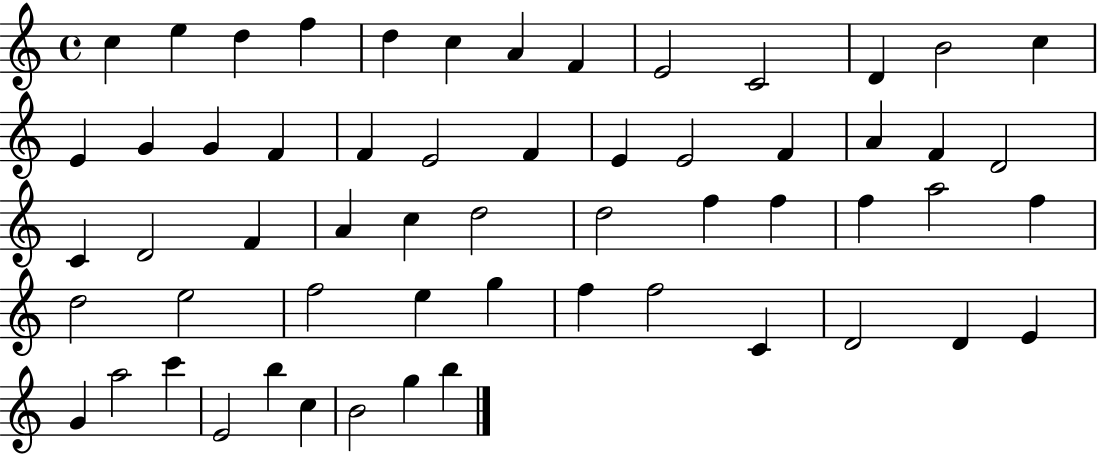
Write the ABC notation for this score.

X:1
T:
M:C
L:1/8
K:C
c2 e2 d2 f2 | d2 c2 A2 F2 | E4 C4 | D2 B4 c2 |
E2 G2 G2 F2 | F2 E4 F2 | E2 E4 F2 | A2 F2 D4 |
C2 D4 F2 | A2 c2 d4 | d4 f2 f2 | f2 a4 f2 |
d4 e4 | f4 e2 g2 | f2 f4 C2 | D4 D2 E2 |
G2 a4 c'2 | E4 b2 c2 | B4 g2 b2 |]